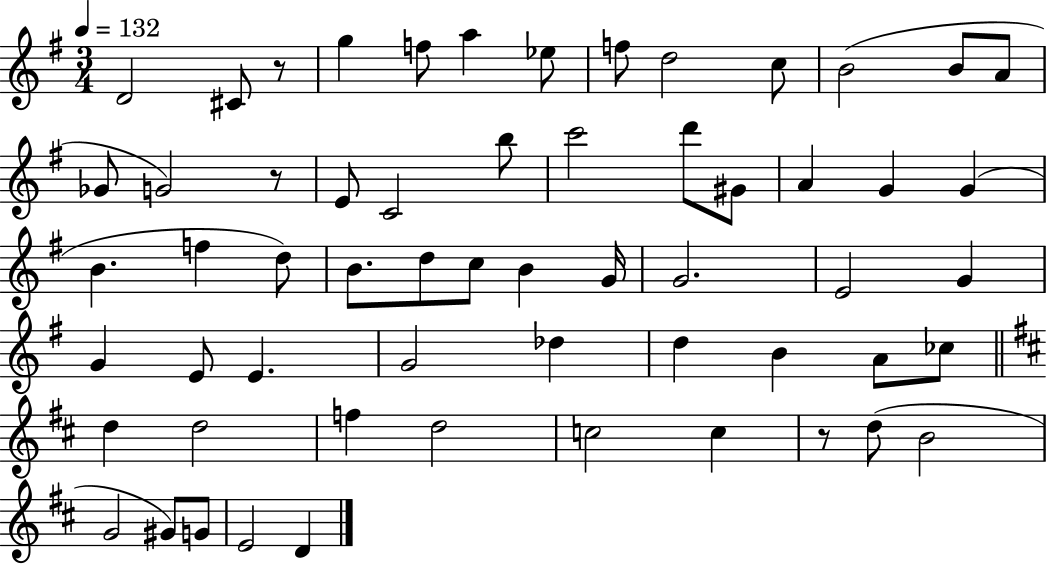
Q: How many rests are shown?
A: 3